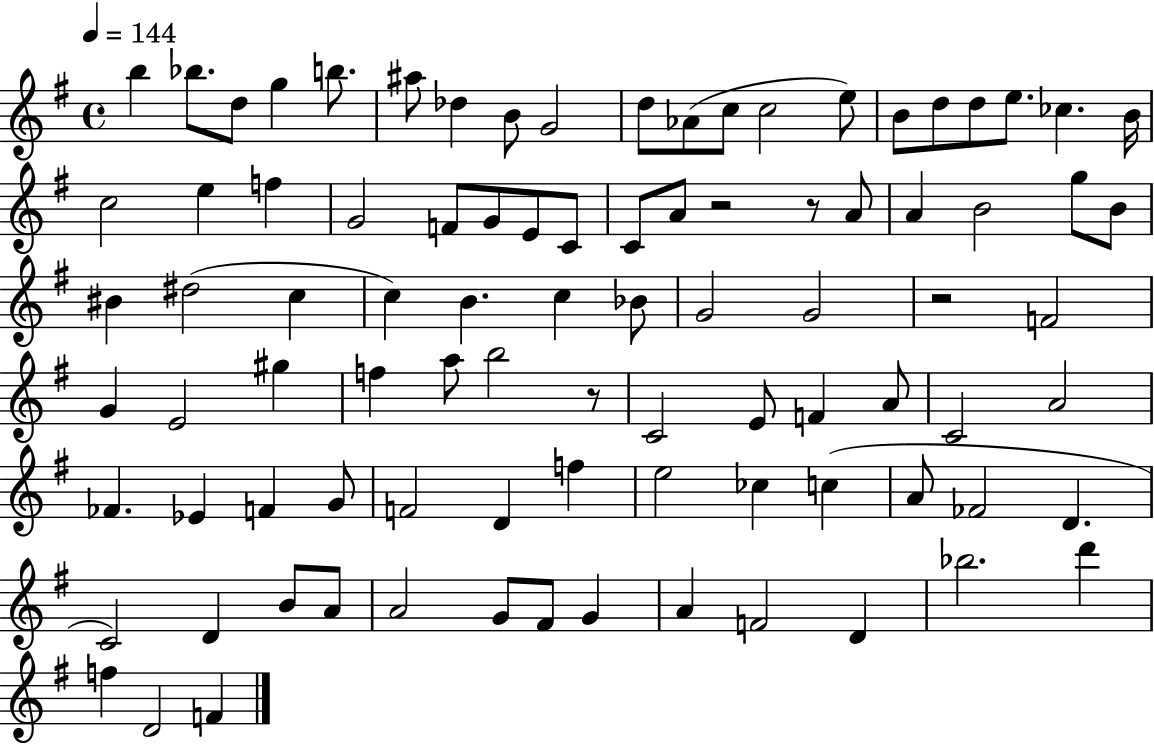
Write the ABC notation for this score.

X:1
T:
M:C
L:1/8
Q:1/4=144
K:G
b2 _b3/2 d g2 =b3/2 | ^a _d2 B G4 | d (_A c c4 e) | B d d e3/2 _c3 B/2 |
c4 e2 =f2 | G4 =F G E C | C A z4 z A | A2 B4 g B |
^B2 (^d4 c2 | c2) B3 c2 _B | G4 G4 | z4 =F4 |
G2 E4 ^g2 | =f2 a b4 z | C4 E =F2 A | C4 A4 |
_F3 _E2 =F2 G | =F4 D2 =f2 | e4 _c2 (=c2 | A _F4 D3 |
C4) D2 B A | A4 G F G2 | A2 =F4 D2 | _b6 d'2 |
=f2 D4 =F2 |]